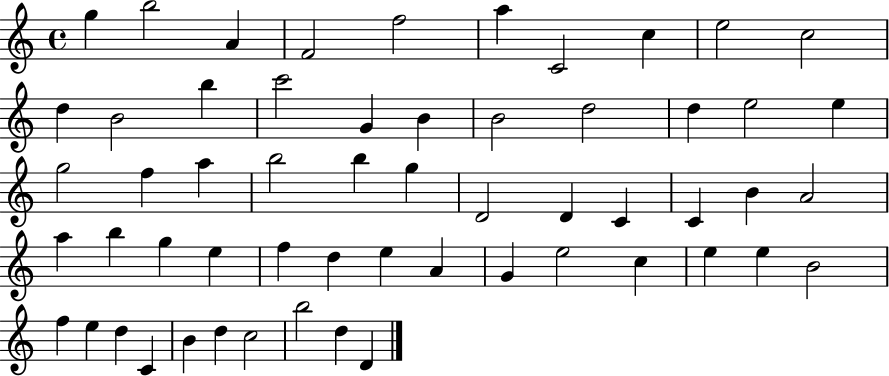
{
  \clef treble
  \time 4/4
  \defaultTimeSignature
  \key c \major
  g''4 b''2 a'4 | f'2 f''2 | a''4 c'2 c''4 | e''2 c''2 | \break d''4 b'2 b''4 | c'''2 g'4 b'4 | b'2 d''2 | d''4 e''2 e''4 | \break g''2 f''4 a''4 | b''2 b''4 g''4 | d'2 d'4 c'4 | c'4 b'4 a'2 | \break a''4 b''4 g''4 e''4 | f''4 d''4 e''4 a'4 | g'4 e''2 c''4 | e''4 e''4 b'2 | \break f''4 e''4 d''4 c'4 | b'4 d''4 c''2 | b''2 d''4 d'4 | \bar "|."
}